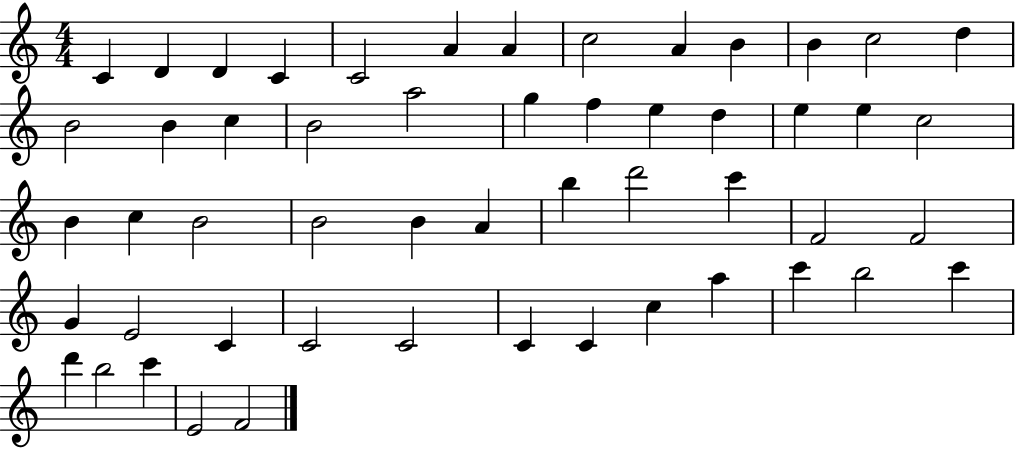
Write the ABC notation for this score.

X:1
T:
M:4/4
L:1/8
K:C
C2 D2 D2 C2 | C4 A2 A2 | c4 A2 B2 | B2 c4 d2 |
B4 B2 c2 | B4 a4 | g2 f2 e2 d2 | e2 e2 c4 |
B2 c2 B4 | B4 B2 A2 | b2 d'4 c'2 | F4 F4 |
G2 E4 C2 | C4 C4 | C2 C2 c2 a2 | c'2 b4 c'2 |
d'2 b4 c'2 | E4 F4 |]